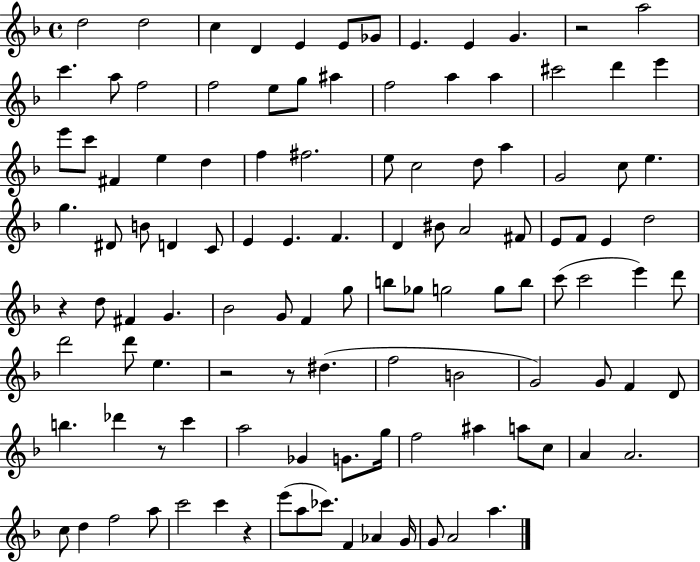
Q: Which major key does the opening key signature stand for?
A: F major